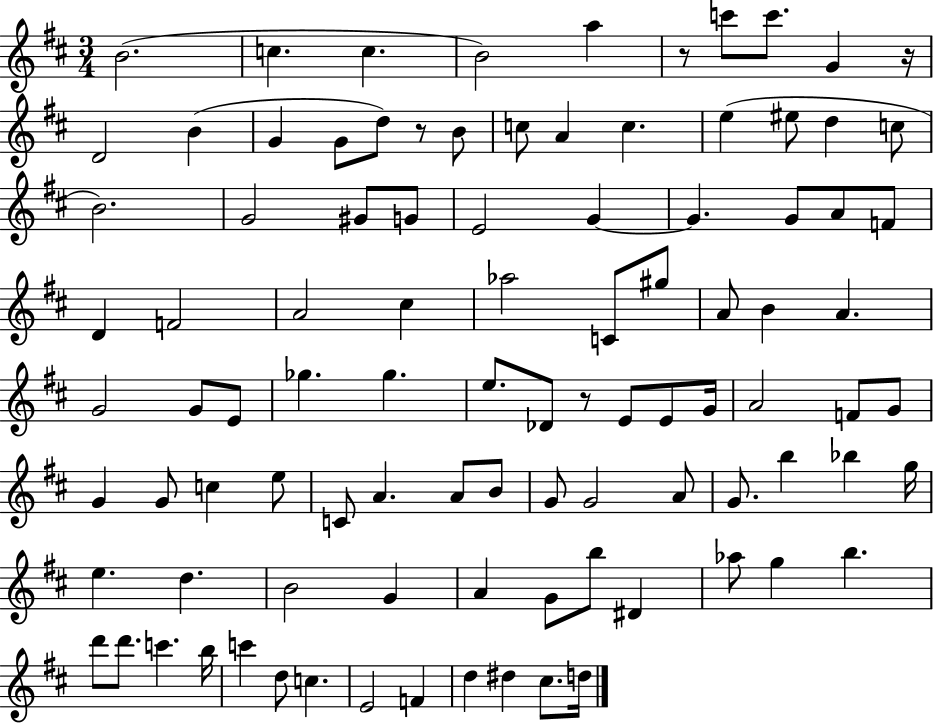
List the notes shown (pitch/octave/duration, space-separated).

B4/h. C5/q. C5/q. B4/h A5/q R/e C6/e C6/e. G4/q R/s D4/h B4/q G4/q G4/e D5/e R/e B4/e C5/e A4/q C5/q. E5/q E#5/e D5/q C5/e B4/h. G4/h G#4/e G4/e E4/h G4/q G4/q. G4/e A4/e F4/e D4/q F4/h A4/h C#5/q Ab5/h C4/e G#5/e A4/e B4/q A4/q. G4/h G4/e E4/e Gb5/q. Gb5/q. E5/e. Db4/e R/e E4/e E4/e G4/s A4/h F4/e G4/e G4/q G4/e C5/q E5/e C4/e A4/q. A4/e B4/e G4/e G4/h A4/e G4/e. B5/q Bb5/q G5/s E5/q. D5/q. B4/h G4/q A4/q G4/e B5/e D#4/q Ab5/e G5/q B5/q. D6/e D6/e. C6/q. B5/s C6/q D5/e C5/q. E4/h F4/q D5/q D#5/q C#5/e. D5/s